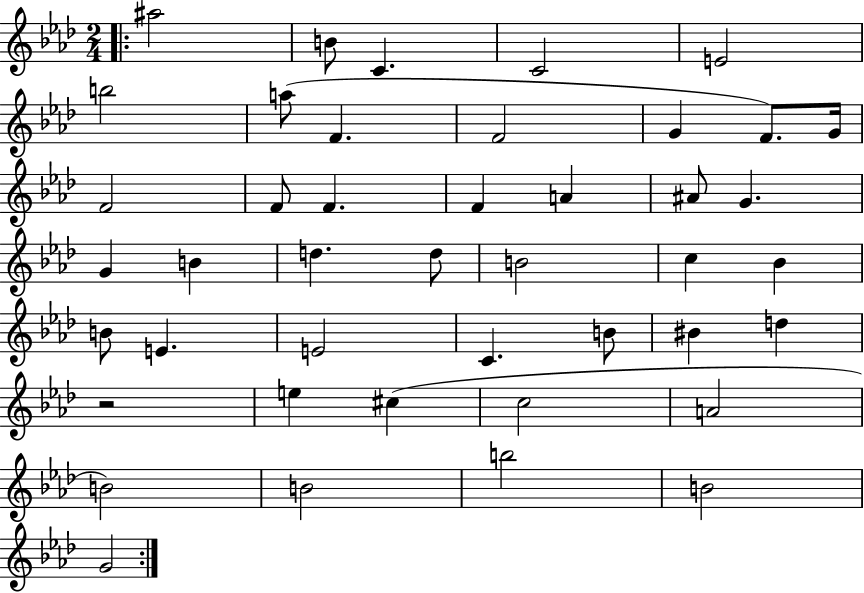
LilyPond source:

{
  \clef treble
  \numericTimeSignature
  \time 2/4
  \key aes \major
  \repeat volta 2 { \bar ".|:" ais''2 | b'8 c'4. | c'2 | e'2 | \break b''2 | a''8( f'4. | f'2 | g'4 f'8.) g'16 | \break f'2 | f'8 f'4. | f'4 a'4 | ais'8 g'4. | \break g'4 b'4 | d''4. d''8 | b'2 | c''4 bes'4 | \break b'8 e'4. | e'2 | c'4. b'8 | bis'4 d''4 | \break r2 | e''4 cis''4( | c''2 | a'2 | \break b'2) | b'2 | b''2 | b'2 | \break g'2 | }
}